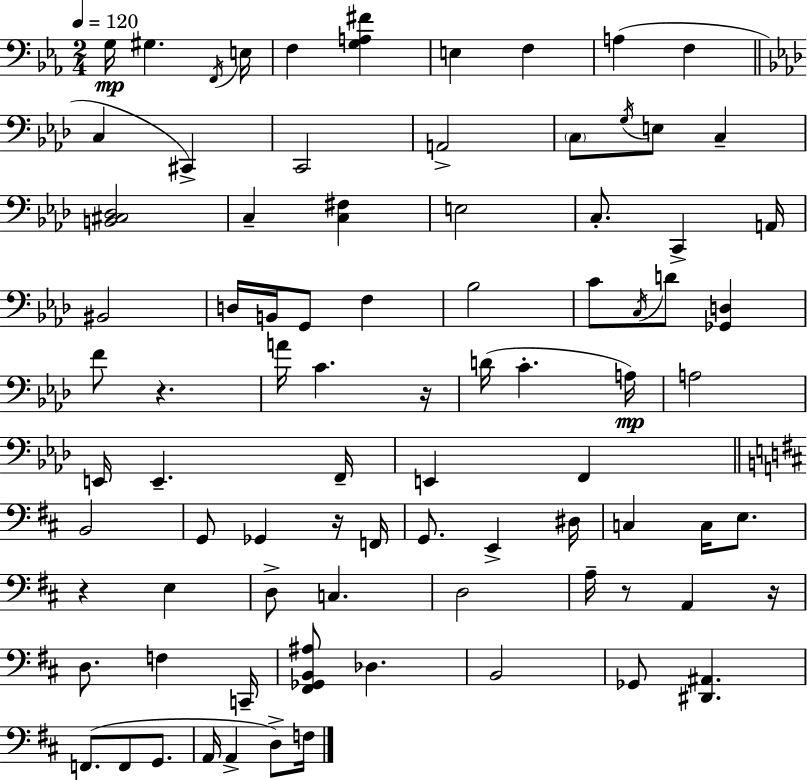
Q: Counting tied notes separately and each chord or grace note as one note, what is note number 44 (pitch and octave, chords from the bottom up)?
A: E2